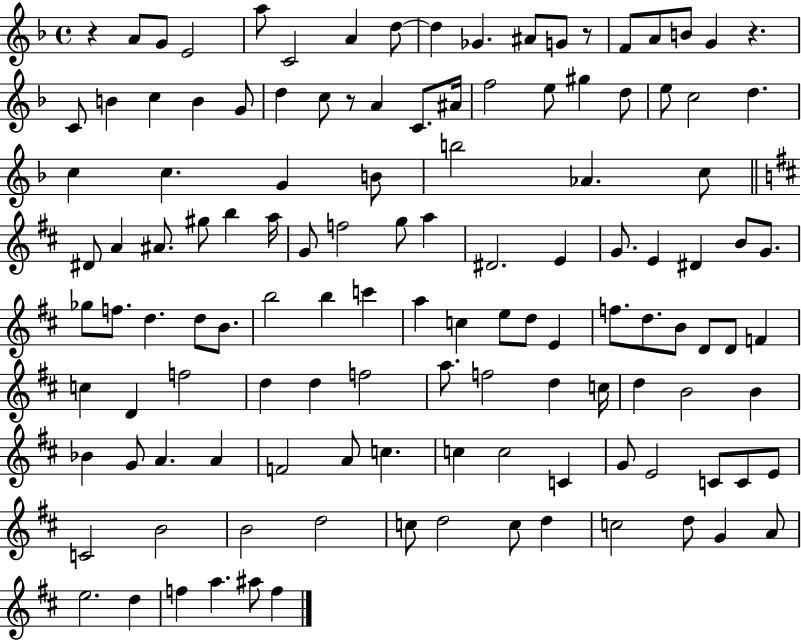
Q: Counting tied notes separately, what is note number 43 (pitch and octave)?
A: G#5